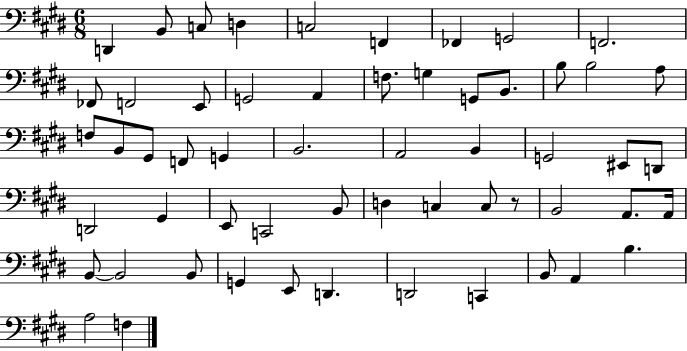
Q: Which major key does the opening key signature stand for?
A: E major